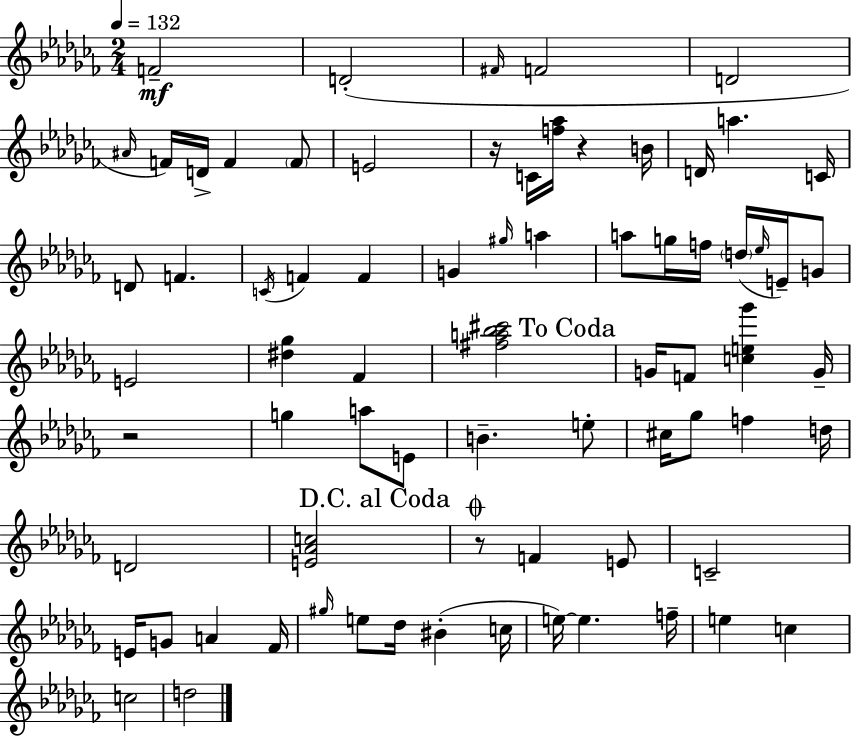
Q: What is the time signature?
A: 2/4